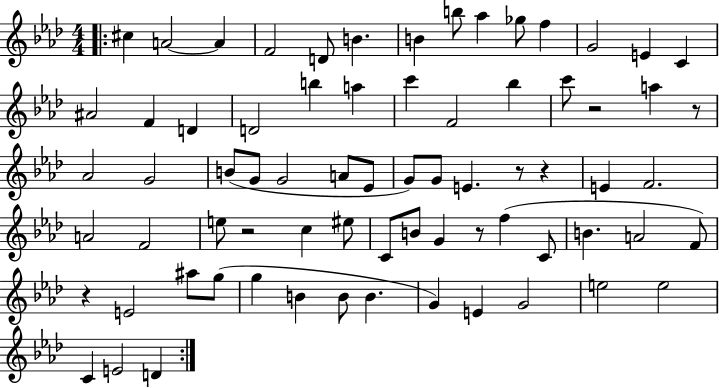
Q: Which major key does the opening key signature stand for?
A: Ab major